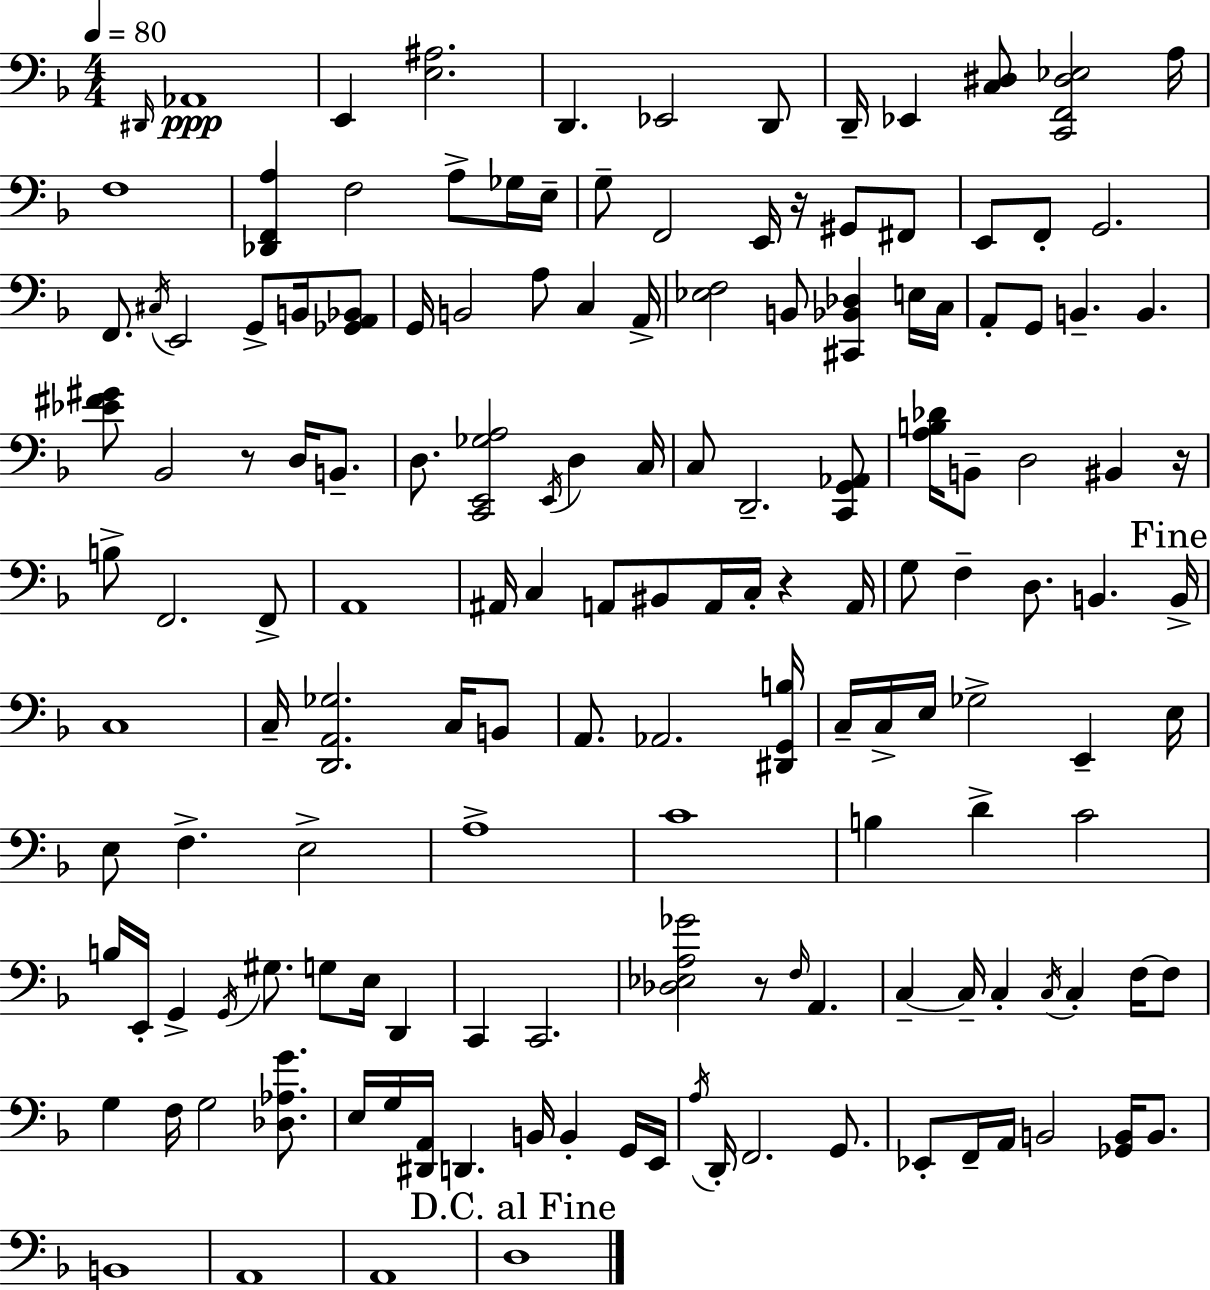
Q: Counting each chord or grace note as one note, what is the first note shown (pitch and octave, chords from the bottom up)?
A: D#2